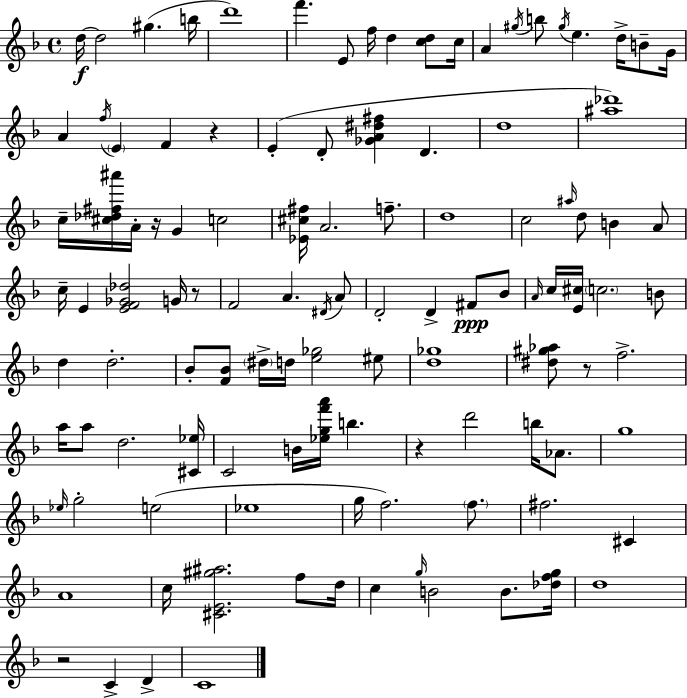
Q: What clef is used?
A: treble